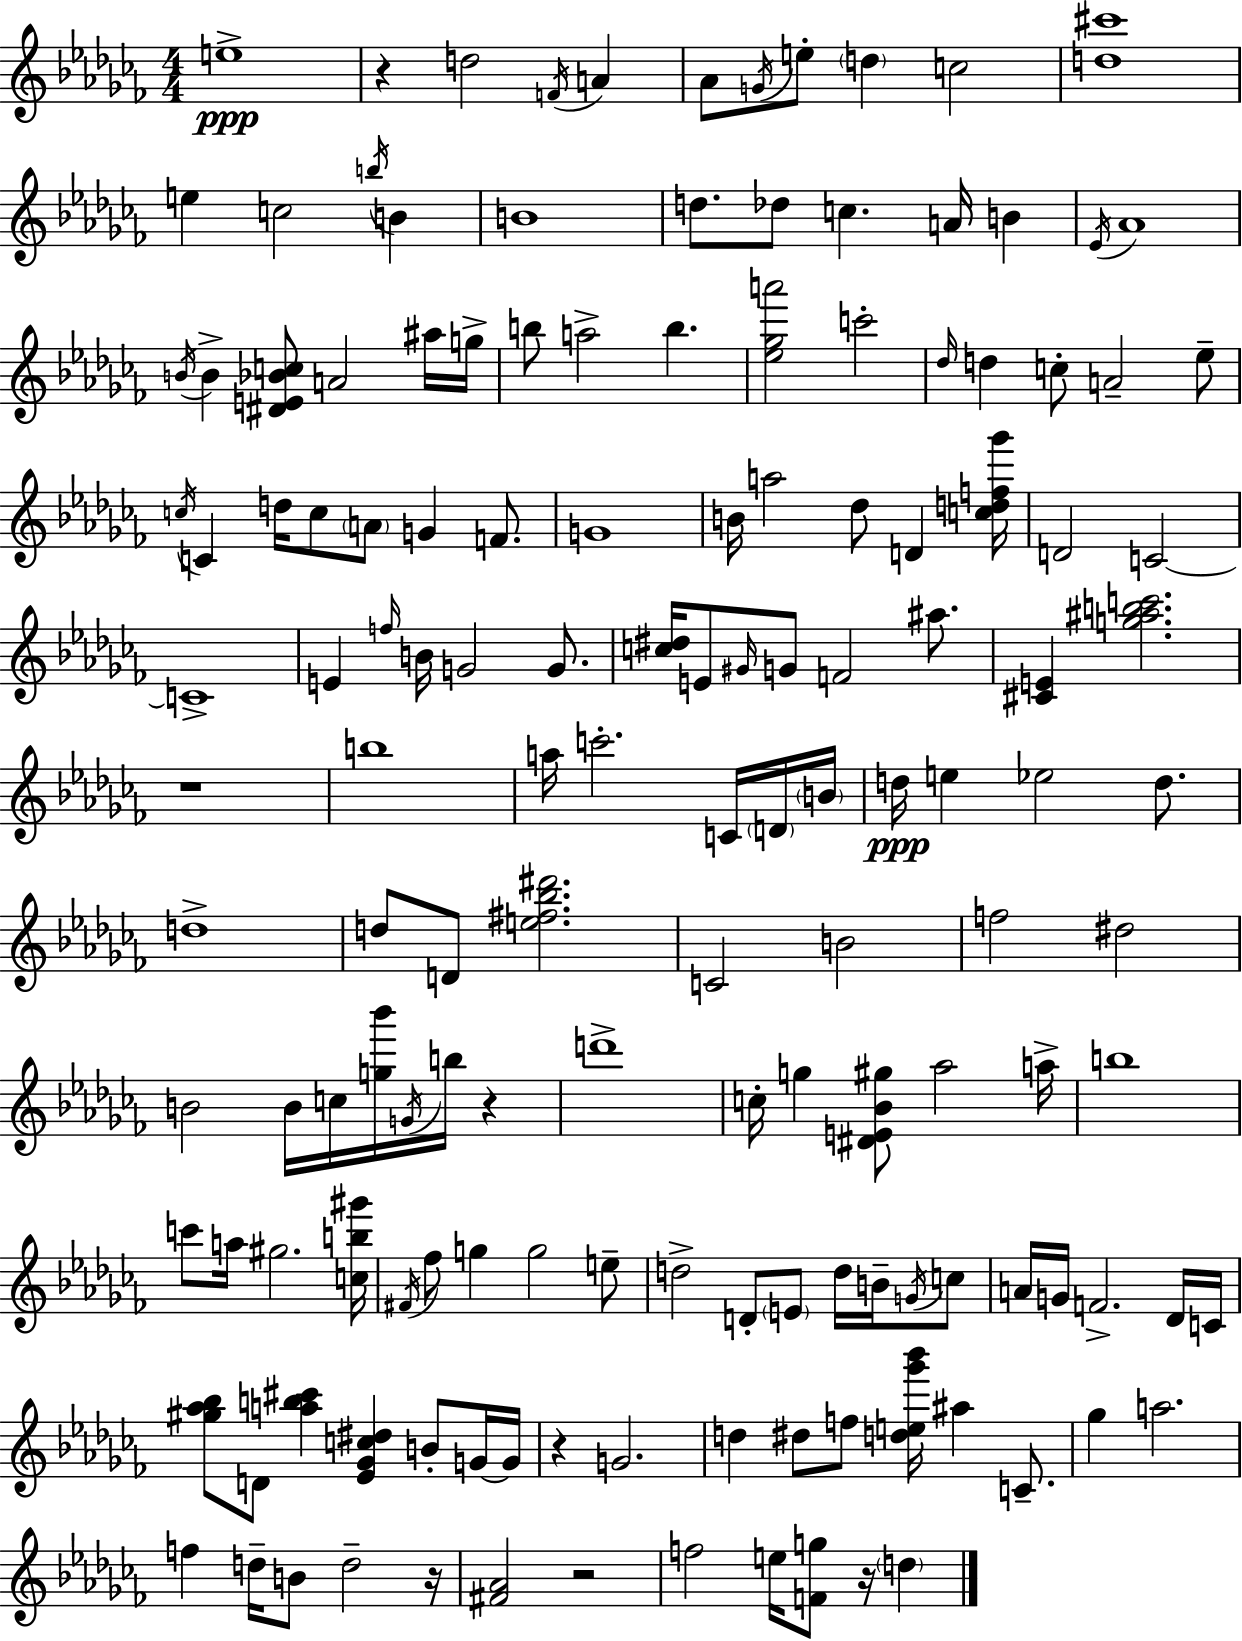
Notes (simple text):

E5/w R/q D5/h {F4/s} A4/q Ab4/e {G4/s} E5/e D5/q C5/h [D5,C#6]/w E5/q C5/h {B5/s} B4/q B4/w D5/e. Db5/e C5/q. A4/s B4/q {Eb4/s} Ab4/w {B4/s} B4/q [D#4,E4,Bb4,C5]/e A4/h A#5/s G5/s B5/e A5/h B5/q. [Eb5,Gb5,A6]/h C6/h {Db5/s} D5/q C5/e A4/h Eb5/e {C5/s} C4/q D5/s C5/e A4/e G4/q F4/e. G4/w B4/s A5/h Db5/e D4/q [C5,D5,F5,Gb6]/s D4/h C4/h C4/w E4/q {F5/s} B4/s G4/h G4/e. [C5,D#5]/s E4/e {G#4/s} G4/e F4/h A#5/e. [C#4,E4]/q [G5,A#5,B5,C6]/h. R/w B5/w A5/s C6/h. C4/s D4/s B4/s D5/s E5/q Eb5/h D5/e. D5/w D5/e D4/e [E5,F#5,Bb5,D#6]/h. C4/h B4/h F5/h D#5/h B4/h B4/s C5/s [G5,Bb6]/s {G4/s} B5/s R/q D6/w C5/s G5/q [D#4,E4,Bb4,G#5]/e Ab5/h A5/s B5/w C6/e A5/s G#5/h. [C5,B5,G#6]/s {F#4/s} Fb5/e G5/q G5/h E5/e D5/h D4/e E4/e D5/s B4/s {G4/s} C5/e A4/s G4/s F4/h. Db4/s C4/s [G#5,Ab5,Bb5]/e D4/e [A5,B5,C#6]/q [Eb4,Gb4,C5,D#5]/q B4/e G4/s G4/s R/q G4/h. D5/q D#5/e F5/e [D5,E5,Gb6,Bb6]/s A#5/q C4/e. Gb5/q A5/h. F5/q D5/s B4/e D5/h R/s [F#4,Ab4]/h R/h F5/h E5/s [F4,G5]/e R/s D5/q